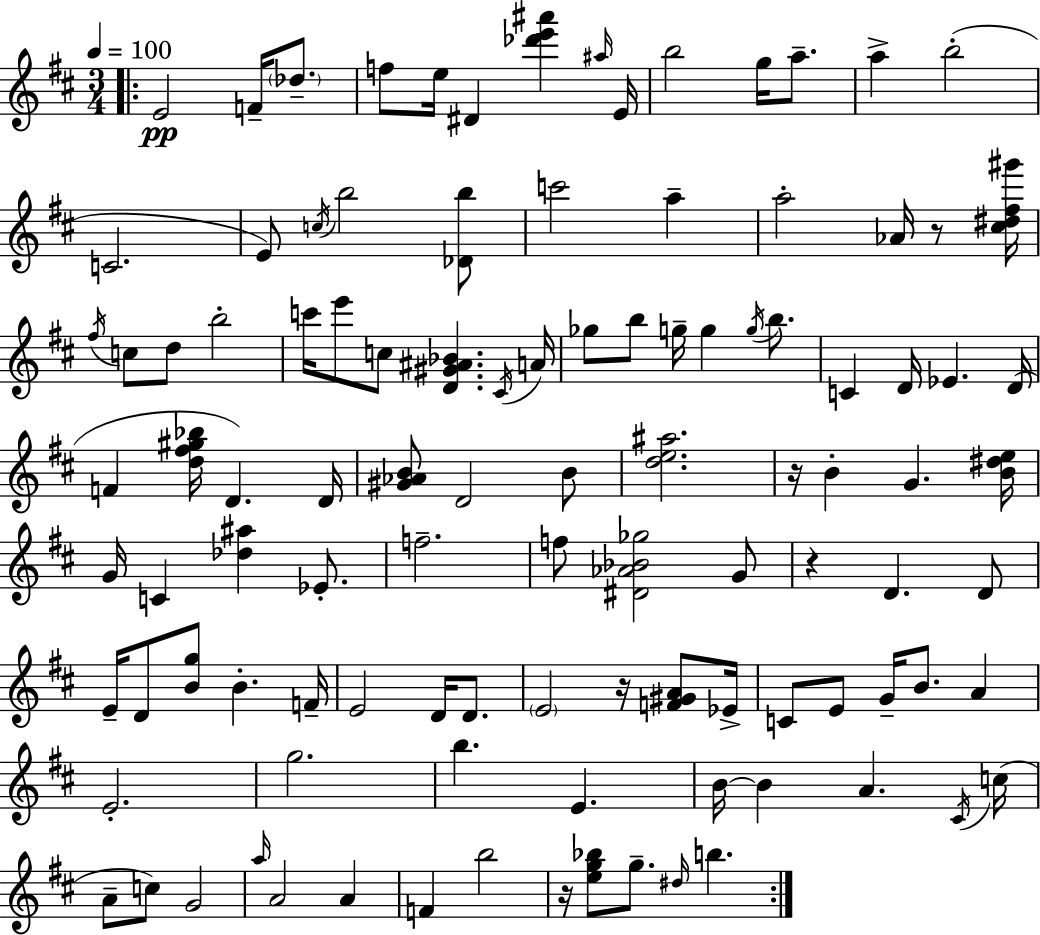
{
  \clef treble
  \numericTimeSignature
  \time 3/4
  \key d \major
  \tempo 4 = 100
  \repeat volta 2 { \bar ".|:" e'2\pp f'16-- \parenthesize des''8.-- | f''8 e''16 dis'4 <des''' e''' ais'''>4 \grace { ais''16 } e'16 | b''2 g''16 a''8.-- | a''4-> b''2-.( | \break c'2. | e'8) \acciaccatura { c''16 } b''2 <des' b''>8 | c'''2 a''4-- | a''2-. aes'16 r8 <cis'' dis'' fis'' gis'''>16 | \break \acciaccatura { fis''16 } c''8 d''8 b''2-. | c'''16 e'''8 c''8 <d' gis' ais' bes'>4. \acciaccatura { cis'16 } a'16 | ges''8 b''8 g''16-- g''4 \acciaccatura { g''16 } b''8. | c'4 d'16 ees'4. d'16( | \break f'4 <d'' fis'' gis'' bes''>16 d'4.) d'16 | <gis' aes' b'>8 d'2 b'8 | <d'' e'' ais''>2. | r16 b'4-. g'4. <b' dis'' e''>16 | \break g'16 c'4 <des'' ais''>4 ees'8.-. | f''2.-- | f''8 <dis' aes' bes' ges''>2 g'8 | r4 d'4. d'8 | \break e'16-- d'8 <b' g''>8 b'4.-. f'16-- | e'2 d'16 d'8. | \parenthesize e'2 r16 <f' gis' a'>8 ees'16-> | c'8 e'8 g'16-- b'8. a'4 | \break e'2.-. | g''2. | b''4. e'4. | b'16~ b'4 a'4. \acciaccatura { cis'16 } c''16( | \break a'8-- c''8) g'2 | \grace { a''16 } a'2 a'4 | f'4 b''2 | r16 <e'' g'' bes''>8 g''8.-- \grace { dis''16 } b''4. | \break }
}